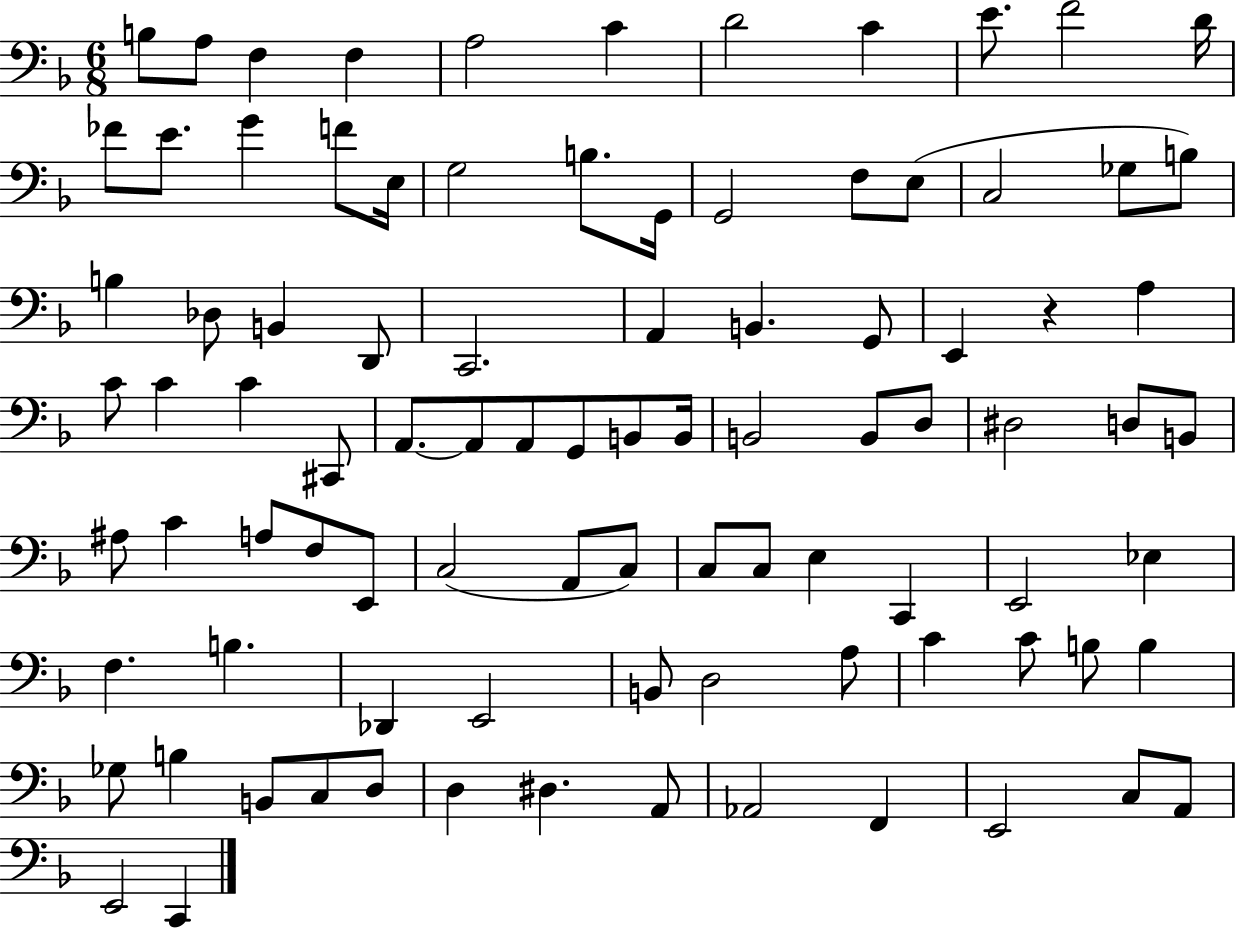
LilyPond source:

{
  \clef bass
  \numericTimeSignature
  \time 6/8
  \key f \major
  b8 a8 f4 f4 | a2 c'4 | d'2 c'4 | e'8. f'2 d'16 | \break fes'8 e'8. g'4 f'8 e16 | g2 b8. g,16 | g,2 f8 e8( | c2 ges8 b8) | \break b4 des8 b,4 d,8 | c,2. | a,4 b,4. g,8 | e,4 r4 a4 | \break c'8 c'4 c'4 cis,8 | a,8.~ a,8 a,8 g,8 b,8 b,16 | b,2 b,8 d8 | dis2 d8 b,8 | \break ais8 c'4 a8 f8 e,8 | c2( a,8 c8) | c8 c8 e4 c,4 | e,2 ees4 | \break f4. b4. | des,4 e,2 | b,8 d2 a8 | c'4 c'8 b8 b4 | \break ges8 b4 b,8 c8 d8 | d4 dis4. a,8 | aes,2 f,4 | e,2 c8 a,8 | \break e,2 c,4 | \bar "|."
}